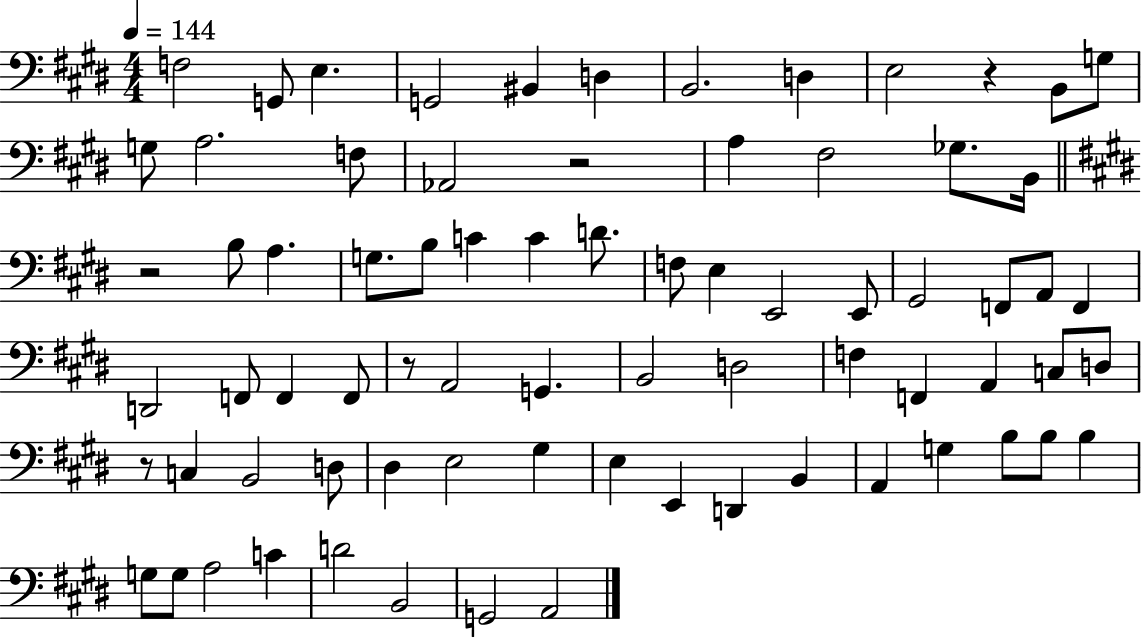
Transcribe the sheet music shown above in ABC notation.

X:1
T:
M:4/4
L:1/8
Q:1/4=144
K:E clef=bass
=F,4 =G,, E,3 | =G,,4 ^B,,2 =D,2 | B,,6 =D,2 | E,4 z2 B,, =G, |
=G, A,6 =F, | _A,,4 z4 | A,2 F,4 _G,3/2 B,,/2 ||
K:E clef=bass
z4 B, A,3 | =G,3/2 B, =C2 =C2 =D3/2 | =F, E,2 E,,4 E,, | G,,4 =F,, A,, =F,,2 |
=D,,4 =F,, =F,,2 =F,, | z A,,4 =G,,3 | B,,4 =D,4 | =F,2 =F,,2 A,,2 =C, =D, |
z =C,2 B,,4 =D, | D,2 E,4 G,2 | E,2 E,,2 =D,,2 B,,2 | A,,2 =G,2 B, B, B,2 |
=G, =G, A,4 =C2 | =D4 B,,4 | =G,,4 A,,4 |]